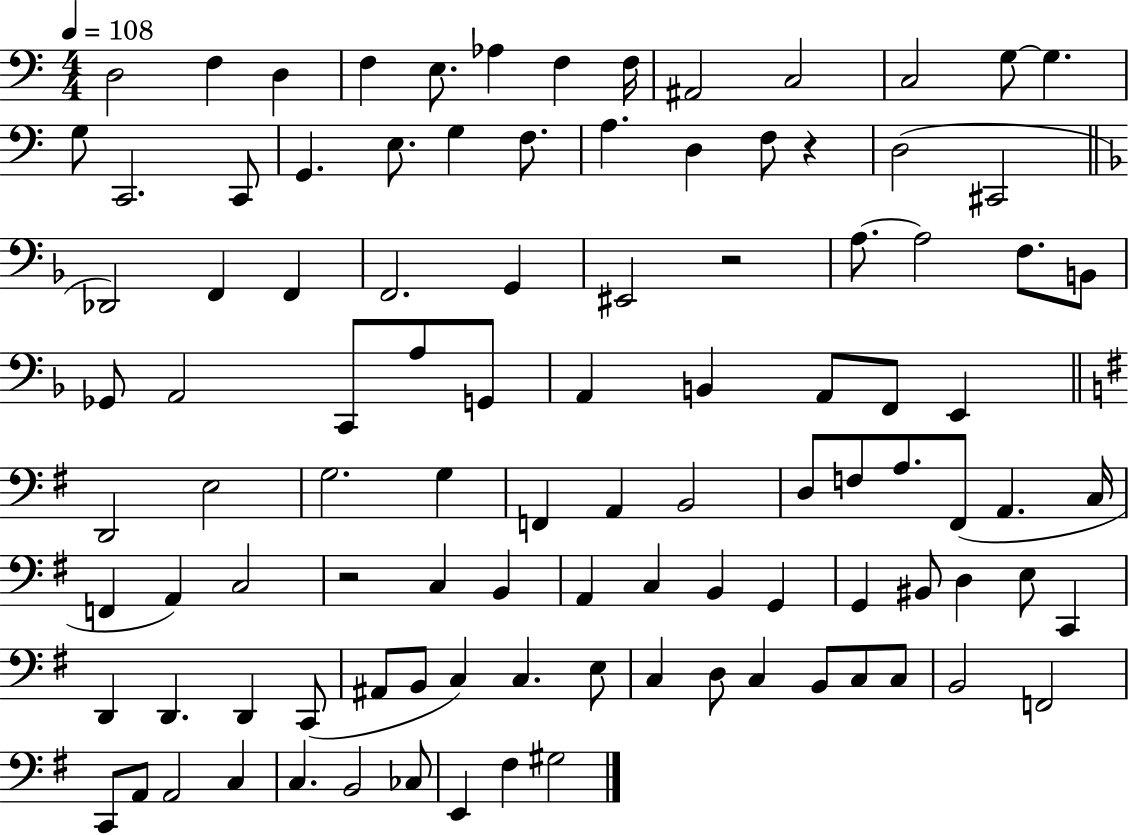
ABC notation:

X:1
T:
M:4/4
L:1/8
Q:1/4=108
K:C clef=bass
D,4 F,2 D,2 | F,2 E,3/2 _A,2 F,2 F,/2 | ^A,,4 C,4 | C,4 G,- G,3 |
G, C,,6 C,, | G,,3 E,3/2 G,2 F,3/2 | A,3 D,2 F, z2 | (D,4 ^C,,4 ||
K:Dm clef=bass
_D,,4) F,,2 F,,2 | F,,6 G,,2 | ^E,,4 z4 | A,3/2- A,4 F,3/2 =B,, |
_G,, A,,4 C,, A, =G,, | A,,2 =B,,2 A,, F,, E,,2 ||
K:G clef=bass
D,,4 E,4 | G,6 G,2 | =F,,2 A,,2 B,,4 | D, =F, A,3/2 (^F,, A,,3 C,/2 |
=F,,2 A,,2) C,4 | z4 C,2 B,,2 | A,,2 C,2 B,,2 G,,2 | G,,2 ^B,, D,2 E, C,,2 |
D,,2 D,,3 D,,2 (C,, | ^A,, B,, C,2) C,3 E, | C,2 D, C,2 B,, C, C, | B,,4 =F,,4 |
C,, A,, A,,4 C,2 | C,3 B,,4 _C, | E,,2 F,2 ^G,4 |]